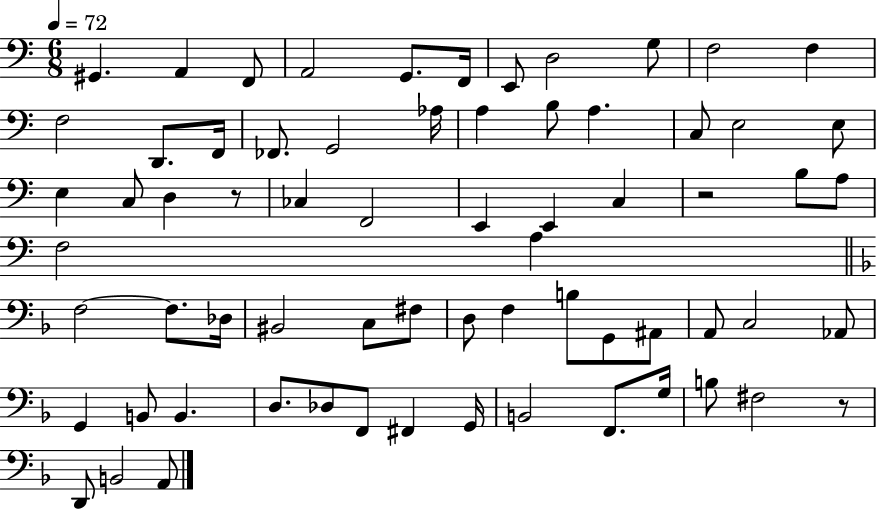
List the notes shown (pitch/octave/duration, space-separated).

G#2/q. A2/q F2/e A2/h G2/e. F2/s E2/e D3/h G3/e F3/h F3/q F3/h D2/e. F2/s Fb2/e. G2/h Ab3/s A3/q B3/e A3/q. C3/e E3/h E3/e E3/q C3/e D3/q R/e Cb3/q F2/h E2/q E2/q C3/q R/h B3/e A3/e F3/h A3/q F3/h F3/e. Db3/s B#2/h C3/e F#3/e D3/e F3/q B3/e G2/e A#2/e A2/e C3/h Ab2/e G2/q B2/e B2/q. D3/e. Db3/e F2/e F#2/q G2/s B2/h F2/e. G3/s B3/e F#3/h R/e D2/e B2/h A2/e